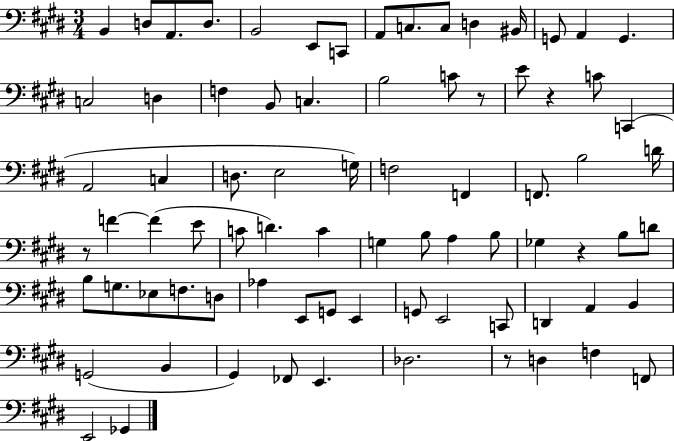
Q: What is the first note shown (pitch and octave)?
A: B2